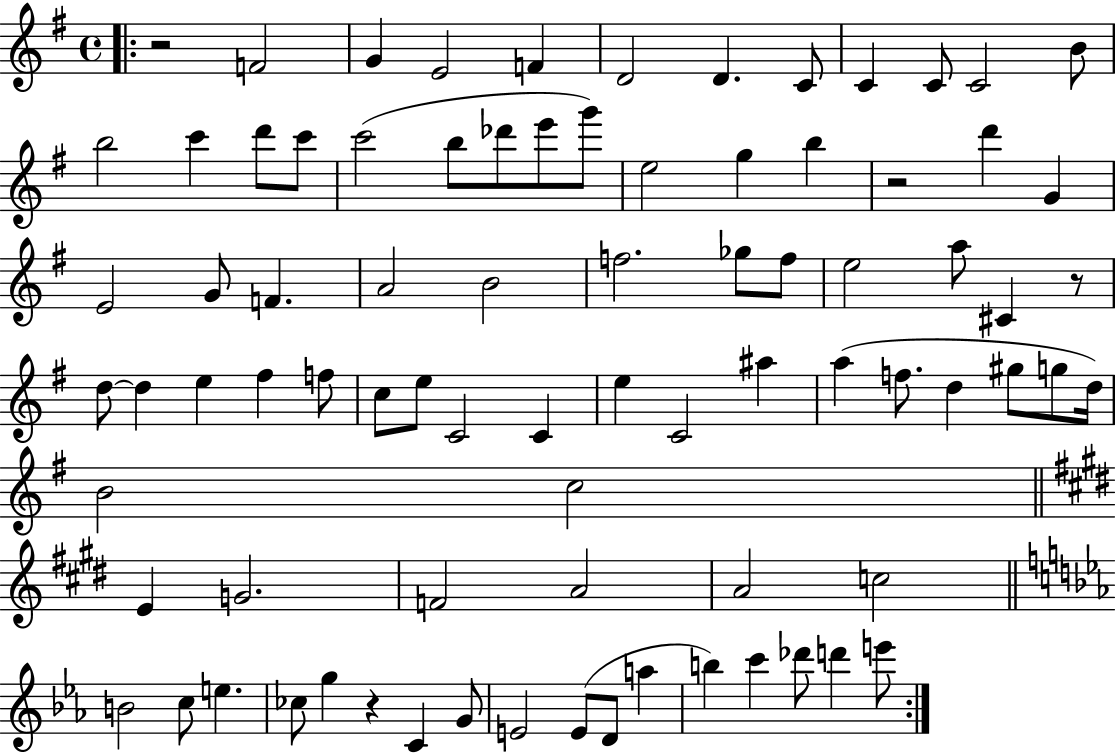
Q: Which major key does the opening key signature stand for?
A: G major